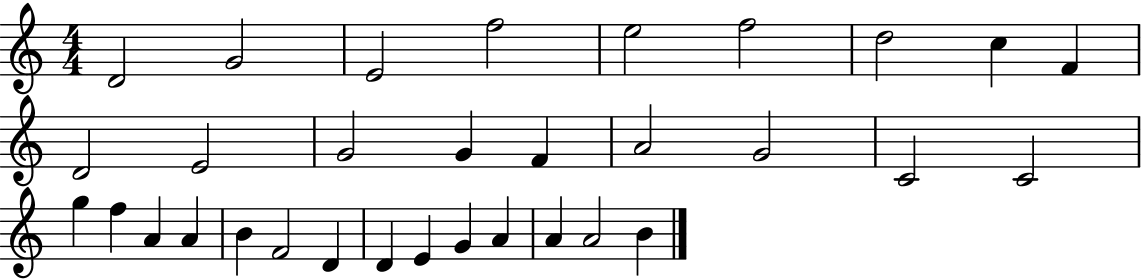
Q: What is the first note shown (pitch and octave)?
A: D4